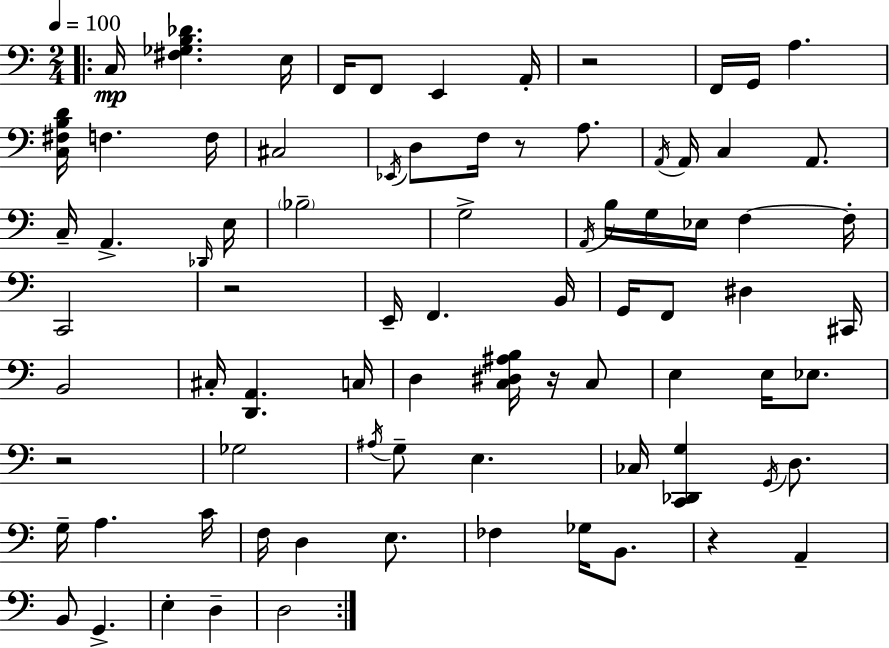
C3/s [F#3,Gb3,B3,Db4]/q. E3/s F2/s F2/e E2/q A2/s R/h F2/s G2/s A3/q. [C3,F#3,B3,D4]/s F3/q. F3/s C#3/h {Eb2/s} D3/e F3/s R/e A3/e. {A2/s} A2/s C3/q A2/e. C3/s A2/q. {Db2/s} E3/s Bb3/h G3/h {A2/s} B3/s G3/s Eb3/s F3/q F3/s C2/h R/h E2/s F2/q. B2/s G2/s F2/e D#3/q C#2/s B2/h C#3/s [D2,A2]/q. C3/s D3/q [C3,D#3,A#3,B3]/s R/s C3/e E3/q E3/s Eb3/e. R/h Gb3/h {A#3/s} G3/e E3/q. Cb3/s [C2,Db2,G3]/q {G2/s} D3/e. G3/s A3/q. C4/s F3/s D3/q E3/e. Fb3/q Gb3/s B2/e. R/q A2/q B2/e G2/q. E3/q D3/q D3/h